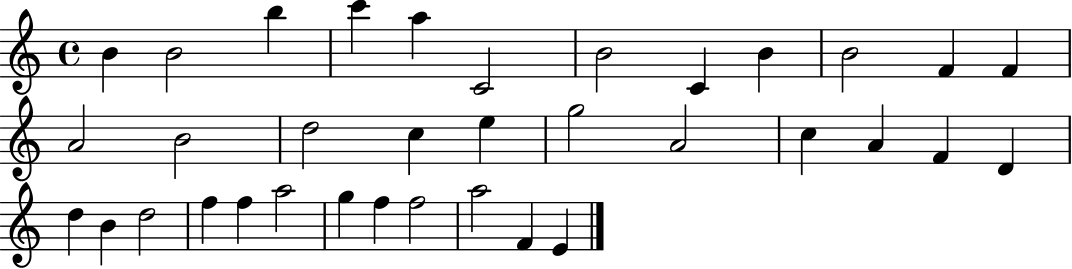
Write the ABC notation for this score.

X:1
T:
M:C
L:1/8
K:C
B2 B4 b2 | c'2 a2 C4 | B4 C2 B2 | B4 F2 F2 |
A4 B4 | d4 c2 e2 | g4 A4 | c2 A2 F2 D2 |
d2 B2 d4 | f2 f2 a4 | g2 f2 f4 | a4 F2 E2 |]